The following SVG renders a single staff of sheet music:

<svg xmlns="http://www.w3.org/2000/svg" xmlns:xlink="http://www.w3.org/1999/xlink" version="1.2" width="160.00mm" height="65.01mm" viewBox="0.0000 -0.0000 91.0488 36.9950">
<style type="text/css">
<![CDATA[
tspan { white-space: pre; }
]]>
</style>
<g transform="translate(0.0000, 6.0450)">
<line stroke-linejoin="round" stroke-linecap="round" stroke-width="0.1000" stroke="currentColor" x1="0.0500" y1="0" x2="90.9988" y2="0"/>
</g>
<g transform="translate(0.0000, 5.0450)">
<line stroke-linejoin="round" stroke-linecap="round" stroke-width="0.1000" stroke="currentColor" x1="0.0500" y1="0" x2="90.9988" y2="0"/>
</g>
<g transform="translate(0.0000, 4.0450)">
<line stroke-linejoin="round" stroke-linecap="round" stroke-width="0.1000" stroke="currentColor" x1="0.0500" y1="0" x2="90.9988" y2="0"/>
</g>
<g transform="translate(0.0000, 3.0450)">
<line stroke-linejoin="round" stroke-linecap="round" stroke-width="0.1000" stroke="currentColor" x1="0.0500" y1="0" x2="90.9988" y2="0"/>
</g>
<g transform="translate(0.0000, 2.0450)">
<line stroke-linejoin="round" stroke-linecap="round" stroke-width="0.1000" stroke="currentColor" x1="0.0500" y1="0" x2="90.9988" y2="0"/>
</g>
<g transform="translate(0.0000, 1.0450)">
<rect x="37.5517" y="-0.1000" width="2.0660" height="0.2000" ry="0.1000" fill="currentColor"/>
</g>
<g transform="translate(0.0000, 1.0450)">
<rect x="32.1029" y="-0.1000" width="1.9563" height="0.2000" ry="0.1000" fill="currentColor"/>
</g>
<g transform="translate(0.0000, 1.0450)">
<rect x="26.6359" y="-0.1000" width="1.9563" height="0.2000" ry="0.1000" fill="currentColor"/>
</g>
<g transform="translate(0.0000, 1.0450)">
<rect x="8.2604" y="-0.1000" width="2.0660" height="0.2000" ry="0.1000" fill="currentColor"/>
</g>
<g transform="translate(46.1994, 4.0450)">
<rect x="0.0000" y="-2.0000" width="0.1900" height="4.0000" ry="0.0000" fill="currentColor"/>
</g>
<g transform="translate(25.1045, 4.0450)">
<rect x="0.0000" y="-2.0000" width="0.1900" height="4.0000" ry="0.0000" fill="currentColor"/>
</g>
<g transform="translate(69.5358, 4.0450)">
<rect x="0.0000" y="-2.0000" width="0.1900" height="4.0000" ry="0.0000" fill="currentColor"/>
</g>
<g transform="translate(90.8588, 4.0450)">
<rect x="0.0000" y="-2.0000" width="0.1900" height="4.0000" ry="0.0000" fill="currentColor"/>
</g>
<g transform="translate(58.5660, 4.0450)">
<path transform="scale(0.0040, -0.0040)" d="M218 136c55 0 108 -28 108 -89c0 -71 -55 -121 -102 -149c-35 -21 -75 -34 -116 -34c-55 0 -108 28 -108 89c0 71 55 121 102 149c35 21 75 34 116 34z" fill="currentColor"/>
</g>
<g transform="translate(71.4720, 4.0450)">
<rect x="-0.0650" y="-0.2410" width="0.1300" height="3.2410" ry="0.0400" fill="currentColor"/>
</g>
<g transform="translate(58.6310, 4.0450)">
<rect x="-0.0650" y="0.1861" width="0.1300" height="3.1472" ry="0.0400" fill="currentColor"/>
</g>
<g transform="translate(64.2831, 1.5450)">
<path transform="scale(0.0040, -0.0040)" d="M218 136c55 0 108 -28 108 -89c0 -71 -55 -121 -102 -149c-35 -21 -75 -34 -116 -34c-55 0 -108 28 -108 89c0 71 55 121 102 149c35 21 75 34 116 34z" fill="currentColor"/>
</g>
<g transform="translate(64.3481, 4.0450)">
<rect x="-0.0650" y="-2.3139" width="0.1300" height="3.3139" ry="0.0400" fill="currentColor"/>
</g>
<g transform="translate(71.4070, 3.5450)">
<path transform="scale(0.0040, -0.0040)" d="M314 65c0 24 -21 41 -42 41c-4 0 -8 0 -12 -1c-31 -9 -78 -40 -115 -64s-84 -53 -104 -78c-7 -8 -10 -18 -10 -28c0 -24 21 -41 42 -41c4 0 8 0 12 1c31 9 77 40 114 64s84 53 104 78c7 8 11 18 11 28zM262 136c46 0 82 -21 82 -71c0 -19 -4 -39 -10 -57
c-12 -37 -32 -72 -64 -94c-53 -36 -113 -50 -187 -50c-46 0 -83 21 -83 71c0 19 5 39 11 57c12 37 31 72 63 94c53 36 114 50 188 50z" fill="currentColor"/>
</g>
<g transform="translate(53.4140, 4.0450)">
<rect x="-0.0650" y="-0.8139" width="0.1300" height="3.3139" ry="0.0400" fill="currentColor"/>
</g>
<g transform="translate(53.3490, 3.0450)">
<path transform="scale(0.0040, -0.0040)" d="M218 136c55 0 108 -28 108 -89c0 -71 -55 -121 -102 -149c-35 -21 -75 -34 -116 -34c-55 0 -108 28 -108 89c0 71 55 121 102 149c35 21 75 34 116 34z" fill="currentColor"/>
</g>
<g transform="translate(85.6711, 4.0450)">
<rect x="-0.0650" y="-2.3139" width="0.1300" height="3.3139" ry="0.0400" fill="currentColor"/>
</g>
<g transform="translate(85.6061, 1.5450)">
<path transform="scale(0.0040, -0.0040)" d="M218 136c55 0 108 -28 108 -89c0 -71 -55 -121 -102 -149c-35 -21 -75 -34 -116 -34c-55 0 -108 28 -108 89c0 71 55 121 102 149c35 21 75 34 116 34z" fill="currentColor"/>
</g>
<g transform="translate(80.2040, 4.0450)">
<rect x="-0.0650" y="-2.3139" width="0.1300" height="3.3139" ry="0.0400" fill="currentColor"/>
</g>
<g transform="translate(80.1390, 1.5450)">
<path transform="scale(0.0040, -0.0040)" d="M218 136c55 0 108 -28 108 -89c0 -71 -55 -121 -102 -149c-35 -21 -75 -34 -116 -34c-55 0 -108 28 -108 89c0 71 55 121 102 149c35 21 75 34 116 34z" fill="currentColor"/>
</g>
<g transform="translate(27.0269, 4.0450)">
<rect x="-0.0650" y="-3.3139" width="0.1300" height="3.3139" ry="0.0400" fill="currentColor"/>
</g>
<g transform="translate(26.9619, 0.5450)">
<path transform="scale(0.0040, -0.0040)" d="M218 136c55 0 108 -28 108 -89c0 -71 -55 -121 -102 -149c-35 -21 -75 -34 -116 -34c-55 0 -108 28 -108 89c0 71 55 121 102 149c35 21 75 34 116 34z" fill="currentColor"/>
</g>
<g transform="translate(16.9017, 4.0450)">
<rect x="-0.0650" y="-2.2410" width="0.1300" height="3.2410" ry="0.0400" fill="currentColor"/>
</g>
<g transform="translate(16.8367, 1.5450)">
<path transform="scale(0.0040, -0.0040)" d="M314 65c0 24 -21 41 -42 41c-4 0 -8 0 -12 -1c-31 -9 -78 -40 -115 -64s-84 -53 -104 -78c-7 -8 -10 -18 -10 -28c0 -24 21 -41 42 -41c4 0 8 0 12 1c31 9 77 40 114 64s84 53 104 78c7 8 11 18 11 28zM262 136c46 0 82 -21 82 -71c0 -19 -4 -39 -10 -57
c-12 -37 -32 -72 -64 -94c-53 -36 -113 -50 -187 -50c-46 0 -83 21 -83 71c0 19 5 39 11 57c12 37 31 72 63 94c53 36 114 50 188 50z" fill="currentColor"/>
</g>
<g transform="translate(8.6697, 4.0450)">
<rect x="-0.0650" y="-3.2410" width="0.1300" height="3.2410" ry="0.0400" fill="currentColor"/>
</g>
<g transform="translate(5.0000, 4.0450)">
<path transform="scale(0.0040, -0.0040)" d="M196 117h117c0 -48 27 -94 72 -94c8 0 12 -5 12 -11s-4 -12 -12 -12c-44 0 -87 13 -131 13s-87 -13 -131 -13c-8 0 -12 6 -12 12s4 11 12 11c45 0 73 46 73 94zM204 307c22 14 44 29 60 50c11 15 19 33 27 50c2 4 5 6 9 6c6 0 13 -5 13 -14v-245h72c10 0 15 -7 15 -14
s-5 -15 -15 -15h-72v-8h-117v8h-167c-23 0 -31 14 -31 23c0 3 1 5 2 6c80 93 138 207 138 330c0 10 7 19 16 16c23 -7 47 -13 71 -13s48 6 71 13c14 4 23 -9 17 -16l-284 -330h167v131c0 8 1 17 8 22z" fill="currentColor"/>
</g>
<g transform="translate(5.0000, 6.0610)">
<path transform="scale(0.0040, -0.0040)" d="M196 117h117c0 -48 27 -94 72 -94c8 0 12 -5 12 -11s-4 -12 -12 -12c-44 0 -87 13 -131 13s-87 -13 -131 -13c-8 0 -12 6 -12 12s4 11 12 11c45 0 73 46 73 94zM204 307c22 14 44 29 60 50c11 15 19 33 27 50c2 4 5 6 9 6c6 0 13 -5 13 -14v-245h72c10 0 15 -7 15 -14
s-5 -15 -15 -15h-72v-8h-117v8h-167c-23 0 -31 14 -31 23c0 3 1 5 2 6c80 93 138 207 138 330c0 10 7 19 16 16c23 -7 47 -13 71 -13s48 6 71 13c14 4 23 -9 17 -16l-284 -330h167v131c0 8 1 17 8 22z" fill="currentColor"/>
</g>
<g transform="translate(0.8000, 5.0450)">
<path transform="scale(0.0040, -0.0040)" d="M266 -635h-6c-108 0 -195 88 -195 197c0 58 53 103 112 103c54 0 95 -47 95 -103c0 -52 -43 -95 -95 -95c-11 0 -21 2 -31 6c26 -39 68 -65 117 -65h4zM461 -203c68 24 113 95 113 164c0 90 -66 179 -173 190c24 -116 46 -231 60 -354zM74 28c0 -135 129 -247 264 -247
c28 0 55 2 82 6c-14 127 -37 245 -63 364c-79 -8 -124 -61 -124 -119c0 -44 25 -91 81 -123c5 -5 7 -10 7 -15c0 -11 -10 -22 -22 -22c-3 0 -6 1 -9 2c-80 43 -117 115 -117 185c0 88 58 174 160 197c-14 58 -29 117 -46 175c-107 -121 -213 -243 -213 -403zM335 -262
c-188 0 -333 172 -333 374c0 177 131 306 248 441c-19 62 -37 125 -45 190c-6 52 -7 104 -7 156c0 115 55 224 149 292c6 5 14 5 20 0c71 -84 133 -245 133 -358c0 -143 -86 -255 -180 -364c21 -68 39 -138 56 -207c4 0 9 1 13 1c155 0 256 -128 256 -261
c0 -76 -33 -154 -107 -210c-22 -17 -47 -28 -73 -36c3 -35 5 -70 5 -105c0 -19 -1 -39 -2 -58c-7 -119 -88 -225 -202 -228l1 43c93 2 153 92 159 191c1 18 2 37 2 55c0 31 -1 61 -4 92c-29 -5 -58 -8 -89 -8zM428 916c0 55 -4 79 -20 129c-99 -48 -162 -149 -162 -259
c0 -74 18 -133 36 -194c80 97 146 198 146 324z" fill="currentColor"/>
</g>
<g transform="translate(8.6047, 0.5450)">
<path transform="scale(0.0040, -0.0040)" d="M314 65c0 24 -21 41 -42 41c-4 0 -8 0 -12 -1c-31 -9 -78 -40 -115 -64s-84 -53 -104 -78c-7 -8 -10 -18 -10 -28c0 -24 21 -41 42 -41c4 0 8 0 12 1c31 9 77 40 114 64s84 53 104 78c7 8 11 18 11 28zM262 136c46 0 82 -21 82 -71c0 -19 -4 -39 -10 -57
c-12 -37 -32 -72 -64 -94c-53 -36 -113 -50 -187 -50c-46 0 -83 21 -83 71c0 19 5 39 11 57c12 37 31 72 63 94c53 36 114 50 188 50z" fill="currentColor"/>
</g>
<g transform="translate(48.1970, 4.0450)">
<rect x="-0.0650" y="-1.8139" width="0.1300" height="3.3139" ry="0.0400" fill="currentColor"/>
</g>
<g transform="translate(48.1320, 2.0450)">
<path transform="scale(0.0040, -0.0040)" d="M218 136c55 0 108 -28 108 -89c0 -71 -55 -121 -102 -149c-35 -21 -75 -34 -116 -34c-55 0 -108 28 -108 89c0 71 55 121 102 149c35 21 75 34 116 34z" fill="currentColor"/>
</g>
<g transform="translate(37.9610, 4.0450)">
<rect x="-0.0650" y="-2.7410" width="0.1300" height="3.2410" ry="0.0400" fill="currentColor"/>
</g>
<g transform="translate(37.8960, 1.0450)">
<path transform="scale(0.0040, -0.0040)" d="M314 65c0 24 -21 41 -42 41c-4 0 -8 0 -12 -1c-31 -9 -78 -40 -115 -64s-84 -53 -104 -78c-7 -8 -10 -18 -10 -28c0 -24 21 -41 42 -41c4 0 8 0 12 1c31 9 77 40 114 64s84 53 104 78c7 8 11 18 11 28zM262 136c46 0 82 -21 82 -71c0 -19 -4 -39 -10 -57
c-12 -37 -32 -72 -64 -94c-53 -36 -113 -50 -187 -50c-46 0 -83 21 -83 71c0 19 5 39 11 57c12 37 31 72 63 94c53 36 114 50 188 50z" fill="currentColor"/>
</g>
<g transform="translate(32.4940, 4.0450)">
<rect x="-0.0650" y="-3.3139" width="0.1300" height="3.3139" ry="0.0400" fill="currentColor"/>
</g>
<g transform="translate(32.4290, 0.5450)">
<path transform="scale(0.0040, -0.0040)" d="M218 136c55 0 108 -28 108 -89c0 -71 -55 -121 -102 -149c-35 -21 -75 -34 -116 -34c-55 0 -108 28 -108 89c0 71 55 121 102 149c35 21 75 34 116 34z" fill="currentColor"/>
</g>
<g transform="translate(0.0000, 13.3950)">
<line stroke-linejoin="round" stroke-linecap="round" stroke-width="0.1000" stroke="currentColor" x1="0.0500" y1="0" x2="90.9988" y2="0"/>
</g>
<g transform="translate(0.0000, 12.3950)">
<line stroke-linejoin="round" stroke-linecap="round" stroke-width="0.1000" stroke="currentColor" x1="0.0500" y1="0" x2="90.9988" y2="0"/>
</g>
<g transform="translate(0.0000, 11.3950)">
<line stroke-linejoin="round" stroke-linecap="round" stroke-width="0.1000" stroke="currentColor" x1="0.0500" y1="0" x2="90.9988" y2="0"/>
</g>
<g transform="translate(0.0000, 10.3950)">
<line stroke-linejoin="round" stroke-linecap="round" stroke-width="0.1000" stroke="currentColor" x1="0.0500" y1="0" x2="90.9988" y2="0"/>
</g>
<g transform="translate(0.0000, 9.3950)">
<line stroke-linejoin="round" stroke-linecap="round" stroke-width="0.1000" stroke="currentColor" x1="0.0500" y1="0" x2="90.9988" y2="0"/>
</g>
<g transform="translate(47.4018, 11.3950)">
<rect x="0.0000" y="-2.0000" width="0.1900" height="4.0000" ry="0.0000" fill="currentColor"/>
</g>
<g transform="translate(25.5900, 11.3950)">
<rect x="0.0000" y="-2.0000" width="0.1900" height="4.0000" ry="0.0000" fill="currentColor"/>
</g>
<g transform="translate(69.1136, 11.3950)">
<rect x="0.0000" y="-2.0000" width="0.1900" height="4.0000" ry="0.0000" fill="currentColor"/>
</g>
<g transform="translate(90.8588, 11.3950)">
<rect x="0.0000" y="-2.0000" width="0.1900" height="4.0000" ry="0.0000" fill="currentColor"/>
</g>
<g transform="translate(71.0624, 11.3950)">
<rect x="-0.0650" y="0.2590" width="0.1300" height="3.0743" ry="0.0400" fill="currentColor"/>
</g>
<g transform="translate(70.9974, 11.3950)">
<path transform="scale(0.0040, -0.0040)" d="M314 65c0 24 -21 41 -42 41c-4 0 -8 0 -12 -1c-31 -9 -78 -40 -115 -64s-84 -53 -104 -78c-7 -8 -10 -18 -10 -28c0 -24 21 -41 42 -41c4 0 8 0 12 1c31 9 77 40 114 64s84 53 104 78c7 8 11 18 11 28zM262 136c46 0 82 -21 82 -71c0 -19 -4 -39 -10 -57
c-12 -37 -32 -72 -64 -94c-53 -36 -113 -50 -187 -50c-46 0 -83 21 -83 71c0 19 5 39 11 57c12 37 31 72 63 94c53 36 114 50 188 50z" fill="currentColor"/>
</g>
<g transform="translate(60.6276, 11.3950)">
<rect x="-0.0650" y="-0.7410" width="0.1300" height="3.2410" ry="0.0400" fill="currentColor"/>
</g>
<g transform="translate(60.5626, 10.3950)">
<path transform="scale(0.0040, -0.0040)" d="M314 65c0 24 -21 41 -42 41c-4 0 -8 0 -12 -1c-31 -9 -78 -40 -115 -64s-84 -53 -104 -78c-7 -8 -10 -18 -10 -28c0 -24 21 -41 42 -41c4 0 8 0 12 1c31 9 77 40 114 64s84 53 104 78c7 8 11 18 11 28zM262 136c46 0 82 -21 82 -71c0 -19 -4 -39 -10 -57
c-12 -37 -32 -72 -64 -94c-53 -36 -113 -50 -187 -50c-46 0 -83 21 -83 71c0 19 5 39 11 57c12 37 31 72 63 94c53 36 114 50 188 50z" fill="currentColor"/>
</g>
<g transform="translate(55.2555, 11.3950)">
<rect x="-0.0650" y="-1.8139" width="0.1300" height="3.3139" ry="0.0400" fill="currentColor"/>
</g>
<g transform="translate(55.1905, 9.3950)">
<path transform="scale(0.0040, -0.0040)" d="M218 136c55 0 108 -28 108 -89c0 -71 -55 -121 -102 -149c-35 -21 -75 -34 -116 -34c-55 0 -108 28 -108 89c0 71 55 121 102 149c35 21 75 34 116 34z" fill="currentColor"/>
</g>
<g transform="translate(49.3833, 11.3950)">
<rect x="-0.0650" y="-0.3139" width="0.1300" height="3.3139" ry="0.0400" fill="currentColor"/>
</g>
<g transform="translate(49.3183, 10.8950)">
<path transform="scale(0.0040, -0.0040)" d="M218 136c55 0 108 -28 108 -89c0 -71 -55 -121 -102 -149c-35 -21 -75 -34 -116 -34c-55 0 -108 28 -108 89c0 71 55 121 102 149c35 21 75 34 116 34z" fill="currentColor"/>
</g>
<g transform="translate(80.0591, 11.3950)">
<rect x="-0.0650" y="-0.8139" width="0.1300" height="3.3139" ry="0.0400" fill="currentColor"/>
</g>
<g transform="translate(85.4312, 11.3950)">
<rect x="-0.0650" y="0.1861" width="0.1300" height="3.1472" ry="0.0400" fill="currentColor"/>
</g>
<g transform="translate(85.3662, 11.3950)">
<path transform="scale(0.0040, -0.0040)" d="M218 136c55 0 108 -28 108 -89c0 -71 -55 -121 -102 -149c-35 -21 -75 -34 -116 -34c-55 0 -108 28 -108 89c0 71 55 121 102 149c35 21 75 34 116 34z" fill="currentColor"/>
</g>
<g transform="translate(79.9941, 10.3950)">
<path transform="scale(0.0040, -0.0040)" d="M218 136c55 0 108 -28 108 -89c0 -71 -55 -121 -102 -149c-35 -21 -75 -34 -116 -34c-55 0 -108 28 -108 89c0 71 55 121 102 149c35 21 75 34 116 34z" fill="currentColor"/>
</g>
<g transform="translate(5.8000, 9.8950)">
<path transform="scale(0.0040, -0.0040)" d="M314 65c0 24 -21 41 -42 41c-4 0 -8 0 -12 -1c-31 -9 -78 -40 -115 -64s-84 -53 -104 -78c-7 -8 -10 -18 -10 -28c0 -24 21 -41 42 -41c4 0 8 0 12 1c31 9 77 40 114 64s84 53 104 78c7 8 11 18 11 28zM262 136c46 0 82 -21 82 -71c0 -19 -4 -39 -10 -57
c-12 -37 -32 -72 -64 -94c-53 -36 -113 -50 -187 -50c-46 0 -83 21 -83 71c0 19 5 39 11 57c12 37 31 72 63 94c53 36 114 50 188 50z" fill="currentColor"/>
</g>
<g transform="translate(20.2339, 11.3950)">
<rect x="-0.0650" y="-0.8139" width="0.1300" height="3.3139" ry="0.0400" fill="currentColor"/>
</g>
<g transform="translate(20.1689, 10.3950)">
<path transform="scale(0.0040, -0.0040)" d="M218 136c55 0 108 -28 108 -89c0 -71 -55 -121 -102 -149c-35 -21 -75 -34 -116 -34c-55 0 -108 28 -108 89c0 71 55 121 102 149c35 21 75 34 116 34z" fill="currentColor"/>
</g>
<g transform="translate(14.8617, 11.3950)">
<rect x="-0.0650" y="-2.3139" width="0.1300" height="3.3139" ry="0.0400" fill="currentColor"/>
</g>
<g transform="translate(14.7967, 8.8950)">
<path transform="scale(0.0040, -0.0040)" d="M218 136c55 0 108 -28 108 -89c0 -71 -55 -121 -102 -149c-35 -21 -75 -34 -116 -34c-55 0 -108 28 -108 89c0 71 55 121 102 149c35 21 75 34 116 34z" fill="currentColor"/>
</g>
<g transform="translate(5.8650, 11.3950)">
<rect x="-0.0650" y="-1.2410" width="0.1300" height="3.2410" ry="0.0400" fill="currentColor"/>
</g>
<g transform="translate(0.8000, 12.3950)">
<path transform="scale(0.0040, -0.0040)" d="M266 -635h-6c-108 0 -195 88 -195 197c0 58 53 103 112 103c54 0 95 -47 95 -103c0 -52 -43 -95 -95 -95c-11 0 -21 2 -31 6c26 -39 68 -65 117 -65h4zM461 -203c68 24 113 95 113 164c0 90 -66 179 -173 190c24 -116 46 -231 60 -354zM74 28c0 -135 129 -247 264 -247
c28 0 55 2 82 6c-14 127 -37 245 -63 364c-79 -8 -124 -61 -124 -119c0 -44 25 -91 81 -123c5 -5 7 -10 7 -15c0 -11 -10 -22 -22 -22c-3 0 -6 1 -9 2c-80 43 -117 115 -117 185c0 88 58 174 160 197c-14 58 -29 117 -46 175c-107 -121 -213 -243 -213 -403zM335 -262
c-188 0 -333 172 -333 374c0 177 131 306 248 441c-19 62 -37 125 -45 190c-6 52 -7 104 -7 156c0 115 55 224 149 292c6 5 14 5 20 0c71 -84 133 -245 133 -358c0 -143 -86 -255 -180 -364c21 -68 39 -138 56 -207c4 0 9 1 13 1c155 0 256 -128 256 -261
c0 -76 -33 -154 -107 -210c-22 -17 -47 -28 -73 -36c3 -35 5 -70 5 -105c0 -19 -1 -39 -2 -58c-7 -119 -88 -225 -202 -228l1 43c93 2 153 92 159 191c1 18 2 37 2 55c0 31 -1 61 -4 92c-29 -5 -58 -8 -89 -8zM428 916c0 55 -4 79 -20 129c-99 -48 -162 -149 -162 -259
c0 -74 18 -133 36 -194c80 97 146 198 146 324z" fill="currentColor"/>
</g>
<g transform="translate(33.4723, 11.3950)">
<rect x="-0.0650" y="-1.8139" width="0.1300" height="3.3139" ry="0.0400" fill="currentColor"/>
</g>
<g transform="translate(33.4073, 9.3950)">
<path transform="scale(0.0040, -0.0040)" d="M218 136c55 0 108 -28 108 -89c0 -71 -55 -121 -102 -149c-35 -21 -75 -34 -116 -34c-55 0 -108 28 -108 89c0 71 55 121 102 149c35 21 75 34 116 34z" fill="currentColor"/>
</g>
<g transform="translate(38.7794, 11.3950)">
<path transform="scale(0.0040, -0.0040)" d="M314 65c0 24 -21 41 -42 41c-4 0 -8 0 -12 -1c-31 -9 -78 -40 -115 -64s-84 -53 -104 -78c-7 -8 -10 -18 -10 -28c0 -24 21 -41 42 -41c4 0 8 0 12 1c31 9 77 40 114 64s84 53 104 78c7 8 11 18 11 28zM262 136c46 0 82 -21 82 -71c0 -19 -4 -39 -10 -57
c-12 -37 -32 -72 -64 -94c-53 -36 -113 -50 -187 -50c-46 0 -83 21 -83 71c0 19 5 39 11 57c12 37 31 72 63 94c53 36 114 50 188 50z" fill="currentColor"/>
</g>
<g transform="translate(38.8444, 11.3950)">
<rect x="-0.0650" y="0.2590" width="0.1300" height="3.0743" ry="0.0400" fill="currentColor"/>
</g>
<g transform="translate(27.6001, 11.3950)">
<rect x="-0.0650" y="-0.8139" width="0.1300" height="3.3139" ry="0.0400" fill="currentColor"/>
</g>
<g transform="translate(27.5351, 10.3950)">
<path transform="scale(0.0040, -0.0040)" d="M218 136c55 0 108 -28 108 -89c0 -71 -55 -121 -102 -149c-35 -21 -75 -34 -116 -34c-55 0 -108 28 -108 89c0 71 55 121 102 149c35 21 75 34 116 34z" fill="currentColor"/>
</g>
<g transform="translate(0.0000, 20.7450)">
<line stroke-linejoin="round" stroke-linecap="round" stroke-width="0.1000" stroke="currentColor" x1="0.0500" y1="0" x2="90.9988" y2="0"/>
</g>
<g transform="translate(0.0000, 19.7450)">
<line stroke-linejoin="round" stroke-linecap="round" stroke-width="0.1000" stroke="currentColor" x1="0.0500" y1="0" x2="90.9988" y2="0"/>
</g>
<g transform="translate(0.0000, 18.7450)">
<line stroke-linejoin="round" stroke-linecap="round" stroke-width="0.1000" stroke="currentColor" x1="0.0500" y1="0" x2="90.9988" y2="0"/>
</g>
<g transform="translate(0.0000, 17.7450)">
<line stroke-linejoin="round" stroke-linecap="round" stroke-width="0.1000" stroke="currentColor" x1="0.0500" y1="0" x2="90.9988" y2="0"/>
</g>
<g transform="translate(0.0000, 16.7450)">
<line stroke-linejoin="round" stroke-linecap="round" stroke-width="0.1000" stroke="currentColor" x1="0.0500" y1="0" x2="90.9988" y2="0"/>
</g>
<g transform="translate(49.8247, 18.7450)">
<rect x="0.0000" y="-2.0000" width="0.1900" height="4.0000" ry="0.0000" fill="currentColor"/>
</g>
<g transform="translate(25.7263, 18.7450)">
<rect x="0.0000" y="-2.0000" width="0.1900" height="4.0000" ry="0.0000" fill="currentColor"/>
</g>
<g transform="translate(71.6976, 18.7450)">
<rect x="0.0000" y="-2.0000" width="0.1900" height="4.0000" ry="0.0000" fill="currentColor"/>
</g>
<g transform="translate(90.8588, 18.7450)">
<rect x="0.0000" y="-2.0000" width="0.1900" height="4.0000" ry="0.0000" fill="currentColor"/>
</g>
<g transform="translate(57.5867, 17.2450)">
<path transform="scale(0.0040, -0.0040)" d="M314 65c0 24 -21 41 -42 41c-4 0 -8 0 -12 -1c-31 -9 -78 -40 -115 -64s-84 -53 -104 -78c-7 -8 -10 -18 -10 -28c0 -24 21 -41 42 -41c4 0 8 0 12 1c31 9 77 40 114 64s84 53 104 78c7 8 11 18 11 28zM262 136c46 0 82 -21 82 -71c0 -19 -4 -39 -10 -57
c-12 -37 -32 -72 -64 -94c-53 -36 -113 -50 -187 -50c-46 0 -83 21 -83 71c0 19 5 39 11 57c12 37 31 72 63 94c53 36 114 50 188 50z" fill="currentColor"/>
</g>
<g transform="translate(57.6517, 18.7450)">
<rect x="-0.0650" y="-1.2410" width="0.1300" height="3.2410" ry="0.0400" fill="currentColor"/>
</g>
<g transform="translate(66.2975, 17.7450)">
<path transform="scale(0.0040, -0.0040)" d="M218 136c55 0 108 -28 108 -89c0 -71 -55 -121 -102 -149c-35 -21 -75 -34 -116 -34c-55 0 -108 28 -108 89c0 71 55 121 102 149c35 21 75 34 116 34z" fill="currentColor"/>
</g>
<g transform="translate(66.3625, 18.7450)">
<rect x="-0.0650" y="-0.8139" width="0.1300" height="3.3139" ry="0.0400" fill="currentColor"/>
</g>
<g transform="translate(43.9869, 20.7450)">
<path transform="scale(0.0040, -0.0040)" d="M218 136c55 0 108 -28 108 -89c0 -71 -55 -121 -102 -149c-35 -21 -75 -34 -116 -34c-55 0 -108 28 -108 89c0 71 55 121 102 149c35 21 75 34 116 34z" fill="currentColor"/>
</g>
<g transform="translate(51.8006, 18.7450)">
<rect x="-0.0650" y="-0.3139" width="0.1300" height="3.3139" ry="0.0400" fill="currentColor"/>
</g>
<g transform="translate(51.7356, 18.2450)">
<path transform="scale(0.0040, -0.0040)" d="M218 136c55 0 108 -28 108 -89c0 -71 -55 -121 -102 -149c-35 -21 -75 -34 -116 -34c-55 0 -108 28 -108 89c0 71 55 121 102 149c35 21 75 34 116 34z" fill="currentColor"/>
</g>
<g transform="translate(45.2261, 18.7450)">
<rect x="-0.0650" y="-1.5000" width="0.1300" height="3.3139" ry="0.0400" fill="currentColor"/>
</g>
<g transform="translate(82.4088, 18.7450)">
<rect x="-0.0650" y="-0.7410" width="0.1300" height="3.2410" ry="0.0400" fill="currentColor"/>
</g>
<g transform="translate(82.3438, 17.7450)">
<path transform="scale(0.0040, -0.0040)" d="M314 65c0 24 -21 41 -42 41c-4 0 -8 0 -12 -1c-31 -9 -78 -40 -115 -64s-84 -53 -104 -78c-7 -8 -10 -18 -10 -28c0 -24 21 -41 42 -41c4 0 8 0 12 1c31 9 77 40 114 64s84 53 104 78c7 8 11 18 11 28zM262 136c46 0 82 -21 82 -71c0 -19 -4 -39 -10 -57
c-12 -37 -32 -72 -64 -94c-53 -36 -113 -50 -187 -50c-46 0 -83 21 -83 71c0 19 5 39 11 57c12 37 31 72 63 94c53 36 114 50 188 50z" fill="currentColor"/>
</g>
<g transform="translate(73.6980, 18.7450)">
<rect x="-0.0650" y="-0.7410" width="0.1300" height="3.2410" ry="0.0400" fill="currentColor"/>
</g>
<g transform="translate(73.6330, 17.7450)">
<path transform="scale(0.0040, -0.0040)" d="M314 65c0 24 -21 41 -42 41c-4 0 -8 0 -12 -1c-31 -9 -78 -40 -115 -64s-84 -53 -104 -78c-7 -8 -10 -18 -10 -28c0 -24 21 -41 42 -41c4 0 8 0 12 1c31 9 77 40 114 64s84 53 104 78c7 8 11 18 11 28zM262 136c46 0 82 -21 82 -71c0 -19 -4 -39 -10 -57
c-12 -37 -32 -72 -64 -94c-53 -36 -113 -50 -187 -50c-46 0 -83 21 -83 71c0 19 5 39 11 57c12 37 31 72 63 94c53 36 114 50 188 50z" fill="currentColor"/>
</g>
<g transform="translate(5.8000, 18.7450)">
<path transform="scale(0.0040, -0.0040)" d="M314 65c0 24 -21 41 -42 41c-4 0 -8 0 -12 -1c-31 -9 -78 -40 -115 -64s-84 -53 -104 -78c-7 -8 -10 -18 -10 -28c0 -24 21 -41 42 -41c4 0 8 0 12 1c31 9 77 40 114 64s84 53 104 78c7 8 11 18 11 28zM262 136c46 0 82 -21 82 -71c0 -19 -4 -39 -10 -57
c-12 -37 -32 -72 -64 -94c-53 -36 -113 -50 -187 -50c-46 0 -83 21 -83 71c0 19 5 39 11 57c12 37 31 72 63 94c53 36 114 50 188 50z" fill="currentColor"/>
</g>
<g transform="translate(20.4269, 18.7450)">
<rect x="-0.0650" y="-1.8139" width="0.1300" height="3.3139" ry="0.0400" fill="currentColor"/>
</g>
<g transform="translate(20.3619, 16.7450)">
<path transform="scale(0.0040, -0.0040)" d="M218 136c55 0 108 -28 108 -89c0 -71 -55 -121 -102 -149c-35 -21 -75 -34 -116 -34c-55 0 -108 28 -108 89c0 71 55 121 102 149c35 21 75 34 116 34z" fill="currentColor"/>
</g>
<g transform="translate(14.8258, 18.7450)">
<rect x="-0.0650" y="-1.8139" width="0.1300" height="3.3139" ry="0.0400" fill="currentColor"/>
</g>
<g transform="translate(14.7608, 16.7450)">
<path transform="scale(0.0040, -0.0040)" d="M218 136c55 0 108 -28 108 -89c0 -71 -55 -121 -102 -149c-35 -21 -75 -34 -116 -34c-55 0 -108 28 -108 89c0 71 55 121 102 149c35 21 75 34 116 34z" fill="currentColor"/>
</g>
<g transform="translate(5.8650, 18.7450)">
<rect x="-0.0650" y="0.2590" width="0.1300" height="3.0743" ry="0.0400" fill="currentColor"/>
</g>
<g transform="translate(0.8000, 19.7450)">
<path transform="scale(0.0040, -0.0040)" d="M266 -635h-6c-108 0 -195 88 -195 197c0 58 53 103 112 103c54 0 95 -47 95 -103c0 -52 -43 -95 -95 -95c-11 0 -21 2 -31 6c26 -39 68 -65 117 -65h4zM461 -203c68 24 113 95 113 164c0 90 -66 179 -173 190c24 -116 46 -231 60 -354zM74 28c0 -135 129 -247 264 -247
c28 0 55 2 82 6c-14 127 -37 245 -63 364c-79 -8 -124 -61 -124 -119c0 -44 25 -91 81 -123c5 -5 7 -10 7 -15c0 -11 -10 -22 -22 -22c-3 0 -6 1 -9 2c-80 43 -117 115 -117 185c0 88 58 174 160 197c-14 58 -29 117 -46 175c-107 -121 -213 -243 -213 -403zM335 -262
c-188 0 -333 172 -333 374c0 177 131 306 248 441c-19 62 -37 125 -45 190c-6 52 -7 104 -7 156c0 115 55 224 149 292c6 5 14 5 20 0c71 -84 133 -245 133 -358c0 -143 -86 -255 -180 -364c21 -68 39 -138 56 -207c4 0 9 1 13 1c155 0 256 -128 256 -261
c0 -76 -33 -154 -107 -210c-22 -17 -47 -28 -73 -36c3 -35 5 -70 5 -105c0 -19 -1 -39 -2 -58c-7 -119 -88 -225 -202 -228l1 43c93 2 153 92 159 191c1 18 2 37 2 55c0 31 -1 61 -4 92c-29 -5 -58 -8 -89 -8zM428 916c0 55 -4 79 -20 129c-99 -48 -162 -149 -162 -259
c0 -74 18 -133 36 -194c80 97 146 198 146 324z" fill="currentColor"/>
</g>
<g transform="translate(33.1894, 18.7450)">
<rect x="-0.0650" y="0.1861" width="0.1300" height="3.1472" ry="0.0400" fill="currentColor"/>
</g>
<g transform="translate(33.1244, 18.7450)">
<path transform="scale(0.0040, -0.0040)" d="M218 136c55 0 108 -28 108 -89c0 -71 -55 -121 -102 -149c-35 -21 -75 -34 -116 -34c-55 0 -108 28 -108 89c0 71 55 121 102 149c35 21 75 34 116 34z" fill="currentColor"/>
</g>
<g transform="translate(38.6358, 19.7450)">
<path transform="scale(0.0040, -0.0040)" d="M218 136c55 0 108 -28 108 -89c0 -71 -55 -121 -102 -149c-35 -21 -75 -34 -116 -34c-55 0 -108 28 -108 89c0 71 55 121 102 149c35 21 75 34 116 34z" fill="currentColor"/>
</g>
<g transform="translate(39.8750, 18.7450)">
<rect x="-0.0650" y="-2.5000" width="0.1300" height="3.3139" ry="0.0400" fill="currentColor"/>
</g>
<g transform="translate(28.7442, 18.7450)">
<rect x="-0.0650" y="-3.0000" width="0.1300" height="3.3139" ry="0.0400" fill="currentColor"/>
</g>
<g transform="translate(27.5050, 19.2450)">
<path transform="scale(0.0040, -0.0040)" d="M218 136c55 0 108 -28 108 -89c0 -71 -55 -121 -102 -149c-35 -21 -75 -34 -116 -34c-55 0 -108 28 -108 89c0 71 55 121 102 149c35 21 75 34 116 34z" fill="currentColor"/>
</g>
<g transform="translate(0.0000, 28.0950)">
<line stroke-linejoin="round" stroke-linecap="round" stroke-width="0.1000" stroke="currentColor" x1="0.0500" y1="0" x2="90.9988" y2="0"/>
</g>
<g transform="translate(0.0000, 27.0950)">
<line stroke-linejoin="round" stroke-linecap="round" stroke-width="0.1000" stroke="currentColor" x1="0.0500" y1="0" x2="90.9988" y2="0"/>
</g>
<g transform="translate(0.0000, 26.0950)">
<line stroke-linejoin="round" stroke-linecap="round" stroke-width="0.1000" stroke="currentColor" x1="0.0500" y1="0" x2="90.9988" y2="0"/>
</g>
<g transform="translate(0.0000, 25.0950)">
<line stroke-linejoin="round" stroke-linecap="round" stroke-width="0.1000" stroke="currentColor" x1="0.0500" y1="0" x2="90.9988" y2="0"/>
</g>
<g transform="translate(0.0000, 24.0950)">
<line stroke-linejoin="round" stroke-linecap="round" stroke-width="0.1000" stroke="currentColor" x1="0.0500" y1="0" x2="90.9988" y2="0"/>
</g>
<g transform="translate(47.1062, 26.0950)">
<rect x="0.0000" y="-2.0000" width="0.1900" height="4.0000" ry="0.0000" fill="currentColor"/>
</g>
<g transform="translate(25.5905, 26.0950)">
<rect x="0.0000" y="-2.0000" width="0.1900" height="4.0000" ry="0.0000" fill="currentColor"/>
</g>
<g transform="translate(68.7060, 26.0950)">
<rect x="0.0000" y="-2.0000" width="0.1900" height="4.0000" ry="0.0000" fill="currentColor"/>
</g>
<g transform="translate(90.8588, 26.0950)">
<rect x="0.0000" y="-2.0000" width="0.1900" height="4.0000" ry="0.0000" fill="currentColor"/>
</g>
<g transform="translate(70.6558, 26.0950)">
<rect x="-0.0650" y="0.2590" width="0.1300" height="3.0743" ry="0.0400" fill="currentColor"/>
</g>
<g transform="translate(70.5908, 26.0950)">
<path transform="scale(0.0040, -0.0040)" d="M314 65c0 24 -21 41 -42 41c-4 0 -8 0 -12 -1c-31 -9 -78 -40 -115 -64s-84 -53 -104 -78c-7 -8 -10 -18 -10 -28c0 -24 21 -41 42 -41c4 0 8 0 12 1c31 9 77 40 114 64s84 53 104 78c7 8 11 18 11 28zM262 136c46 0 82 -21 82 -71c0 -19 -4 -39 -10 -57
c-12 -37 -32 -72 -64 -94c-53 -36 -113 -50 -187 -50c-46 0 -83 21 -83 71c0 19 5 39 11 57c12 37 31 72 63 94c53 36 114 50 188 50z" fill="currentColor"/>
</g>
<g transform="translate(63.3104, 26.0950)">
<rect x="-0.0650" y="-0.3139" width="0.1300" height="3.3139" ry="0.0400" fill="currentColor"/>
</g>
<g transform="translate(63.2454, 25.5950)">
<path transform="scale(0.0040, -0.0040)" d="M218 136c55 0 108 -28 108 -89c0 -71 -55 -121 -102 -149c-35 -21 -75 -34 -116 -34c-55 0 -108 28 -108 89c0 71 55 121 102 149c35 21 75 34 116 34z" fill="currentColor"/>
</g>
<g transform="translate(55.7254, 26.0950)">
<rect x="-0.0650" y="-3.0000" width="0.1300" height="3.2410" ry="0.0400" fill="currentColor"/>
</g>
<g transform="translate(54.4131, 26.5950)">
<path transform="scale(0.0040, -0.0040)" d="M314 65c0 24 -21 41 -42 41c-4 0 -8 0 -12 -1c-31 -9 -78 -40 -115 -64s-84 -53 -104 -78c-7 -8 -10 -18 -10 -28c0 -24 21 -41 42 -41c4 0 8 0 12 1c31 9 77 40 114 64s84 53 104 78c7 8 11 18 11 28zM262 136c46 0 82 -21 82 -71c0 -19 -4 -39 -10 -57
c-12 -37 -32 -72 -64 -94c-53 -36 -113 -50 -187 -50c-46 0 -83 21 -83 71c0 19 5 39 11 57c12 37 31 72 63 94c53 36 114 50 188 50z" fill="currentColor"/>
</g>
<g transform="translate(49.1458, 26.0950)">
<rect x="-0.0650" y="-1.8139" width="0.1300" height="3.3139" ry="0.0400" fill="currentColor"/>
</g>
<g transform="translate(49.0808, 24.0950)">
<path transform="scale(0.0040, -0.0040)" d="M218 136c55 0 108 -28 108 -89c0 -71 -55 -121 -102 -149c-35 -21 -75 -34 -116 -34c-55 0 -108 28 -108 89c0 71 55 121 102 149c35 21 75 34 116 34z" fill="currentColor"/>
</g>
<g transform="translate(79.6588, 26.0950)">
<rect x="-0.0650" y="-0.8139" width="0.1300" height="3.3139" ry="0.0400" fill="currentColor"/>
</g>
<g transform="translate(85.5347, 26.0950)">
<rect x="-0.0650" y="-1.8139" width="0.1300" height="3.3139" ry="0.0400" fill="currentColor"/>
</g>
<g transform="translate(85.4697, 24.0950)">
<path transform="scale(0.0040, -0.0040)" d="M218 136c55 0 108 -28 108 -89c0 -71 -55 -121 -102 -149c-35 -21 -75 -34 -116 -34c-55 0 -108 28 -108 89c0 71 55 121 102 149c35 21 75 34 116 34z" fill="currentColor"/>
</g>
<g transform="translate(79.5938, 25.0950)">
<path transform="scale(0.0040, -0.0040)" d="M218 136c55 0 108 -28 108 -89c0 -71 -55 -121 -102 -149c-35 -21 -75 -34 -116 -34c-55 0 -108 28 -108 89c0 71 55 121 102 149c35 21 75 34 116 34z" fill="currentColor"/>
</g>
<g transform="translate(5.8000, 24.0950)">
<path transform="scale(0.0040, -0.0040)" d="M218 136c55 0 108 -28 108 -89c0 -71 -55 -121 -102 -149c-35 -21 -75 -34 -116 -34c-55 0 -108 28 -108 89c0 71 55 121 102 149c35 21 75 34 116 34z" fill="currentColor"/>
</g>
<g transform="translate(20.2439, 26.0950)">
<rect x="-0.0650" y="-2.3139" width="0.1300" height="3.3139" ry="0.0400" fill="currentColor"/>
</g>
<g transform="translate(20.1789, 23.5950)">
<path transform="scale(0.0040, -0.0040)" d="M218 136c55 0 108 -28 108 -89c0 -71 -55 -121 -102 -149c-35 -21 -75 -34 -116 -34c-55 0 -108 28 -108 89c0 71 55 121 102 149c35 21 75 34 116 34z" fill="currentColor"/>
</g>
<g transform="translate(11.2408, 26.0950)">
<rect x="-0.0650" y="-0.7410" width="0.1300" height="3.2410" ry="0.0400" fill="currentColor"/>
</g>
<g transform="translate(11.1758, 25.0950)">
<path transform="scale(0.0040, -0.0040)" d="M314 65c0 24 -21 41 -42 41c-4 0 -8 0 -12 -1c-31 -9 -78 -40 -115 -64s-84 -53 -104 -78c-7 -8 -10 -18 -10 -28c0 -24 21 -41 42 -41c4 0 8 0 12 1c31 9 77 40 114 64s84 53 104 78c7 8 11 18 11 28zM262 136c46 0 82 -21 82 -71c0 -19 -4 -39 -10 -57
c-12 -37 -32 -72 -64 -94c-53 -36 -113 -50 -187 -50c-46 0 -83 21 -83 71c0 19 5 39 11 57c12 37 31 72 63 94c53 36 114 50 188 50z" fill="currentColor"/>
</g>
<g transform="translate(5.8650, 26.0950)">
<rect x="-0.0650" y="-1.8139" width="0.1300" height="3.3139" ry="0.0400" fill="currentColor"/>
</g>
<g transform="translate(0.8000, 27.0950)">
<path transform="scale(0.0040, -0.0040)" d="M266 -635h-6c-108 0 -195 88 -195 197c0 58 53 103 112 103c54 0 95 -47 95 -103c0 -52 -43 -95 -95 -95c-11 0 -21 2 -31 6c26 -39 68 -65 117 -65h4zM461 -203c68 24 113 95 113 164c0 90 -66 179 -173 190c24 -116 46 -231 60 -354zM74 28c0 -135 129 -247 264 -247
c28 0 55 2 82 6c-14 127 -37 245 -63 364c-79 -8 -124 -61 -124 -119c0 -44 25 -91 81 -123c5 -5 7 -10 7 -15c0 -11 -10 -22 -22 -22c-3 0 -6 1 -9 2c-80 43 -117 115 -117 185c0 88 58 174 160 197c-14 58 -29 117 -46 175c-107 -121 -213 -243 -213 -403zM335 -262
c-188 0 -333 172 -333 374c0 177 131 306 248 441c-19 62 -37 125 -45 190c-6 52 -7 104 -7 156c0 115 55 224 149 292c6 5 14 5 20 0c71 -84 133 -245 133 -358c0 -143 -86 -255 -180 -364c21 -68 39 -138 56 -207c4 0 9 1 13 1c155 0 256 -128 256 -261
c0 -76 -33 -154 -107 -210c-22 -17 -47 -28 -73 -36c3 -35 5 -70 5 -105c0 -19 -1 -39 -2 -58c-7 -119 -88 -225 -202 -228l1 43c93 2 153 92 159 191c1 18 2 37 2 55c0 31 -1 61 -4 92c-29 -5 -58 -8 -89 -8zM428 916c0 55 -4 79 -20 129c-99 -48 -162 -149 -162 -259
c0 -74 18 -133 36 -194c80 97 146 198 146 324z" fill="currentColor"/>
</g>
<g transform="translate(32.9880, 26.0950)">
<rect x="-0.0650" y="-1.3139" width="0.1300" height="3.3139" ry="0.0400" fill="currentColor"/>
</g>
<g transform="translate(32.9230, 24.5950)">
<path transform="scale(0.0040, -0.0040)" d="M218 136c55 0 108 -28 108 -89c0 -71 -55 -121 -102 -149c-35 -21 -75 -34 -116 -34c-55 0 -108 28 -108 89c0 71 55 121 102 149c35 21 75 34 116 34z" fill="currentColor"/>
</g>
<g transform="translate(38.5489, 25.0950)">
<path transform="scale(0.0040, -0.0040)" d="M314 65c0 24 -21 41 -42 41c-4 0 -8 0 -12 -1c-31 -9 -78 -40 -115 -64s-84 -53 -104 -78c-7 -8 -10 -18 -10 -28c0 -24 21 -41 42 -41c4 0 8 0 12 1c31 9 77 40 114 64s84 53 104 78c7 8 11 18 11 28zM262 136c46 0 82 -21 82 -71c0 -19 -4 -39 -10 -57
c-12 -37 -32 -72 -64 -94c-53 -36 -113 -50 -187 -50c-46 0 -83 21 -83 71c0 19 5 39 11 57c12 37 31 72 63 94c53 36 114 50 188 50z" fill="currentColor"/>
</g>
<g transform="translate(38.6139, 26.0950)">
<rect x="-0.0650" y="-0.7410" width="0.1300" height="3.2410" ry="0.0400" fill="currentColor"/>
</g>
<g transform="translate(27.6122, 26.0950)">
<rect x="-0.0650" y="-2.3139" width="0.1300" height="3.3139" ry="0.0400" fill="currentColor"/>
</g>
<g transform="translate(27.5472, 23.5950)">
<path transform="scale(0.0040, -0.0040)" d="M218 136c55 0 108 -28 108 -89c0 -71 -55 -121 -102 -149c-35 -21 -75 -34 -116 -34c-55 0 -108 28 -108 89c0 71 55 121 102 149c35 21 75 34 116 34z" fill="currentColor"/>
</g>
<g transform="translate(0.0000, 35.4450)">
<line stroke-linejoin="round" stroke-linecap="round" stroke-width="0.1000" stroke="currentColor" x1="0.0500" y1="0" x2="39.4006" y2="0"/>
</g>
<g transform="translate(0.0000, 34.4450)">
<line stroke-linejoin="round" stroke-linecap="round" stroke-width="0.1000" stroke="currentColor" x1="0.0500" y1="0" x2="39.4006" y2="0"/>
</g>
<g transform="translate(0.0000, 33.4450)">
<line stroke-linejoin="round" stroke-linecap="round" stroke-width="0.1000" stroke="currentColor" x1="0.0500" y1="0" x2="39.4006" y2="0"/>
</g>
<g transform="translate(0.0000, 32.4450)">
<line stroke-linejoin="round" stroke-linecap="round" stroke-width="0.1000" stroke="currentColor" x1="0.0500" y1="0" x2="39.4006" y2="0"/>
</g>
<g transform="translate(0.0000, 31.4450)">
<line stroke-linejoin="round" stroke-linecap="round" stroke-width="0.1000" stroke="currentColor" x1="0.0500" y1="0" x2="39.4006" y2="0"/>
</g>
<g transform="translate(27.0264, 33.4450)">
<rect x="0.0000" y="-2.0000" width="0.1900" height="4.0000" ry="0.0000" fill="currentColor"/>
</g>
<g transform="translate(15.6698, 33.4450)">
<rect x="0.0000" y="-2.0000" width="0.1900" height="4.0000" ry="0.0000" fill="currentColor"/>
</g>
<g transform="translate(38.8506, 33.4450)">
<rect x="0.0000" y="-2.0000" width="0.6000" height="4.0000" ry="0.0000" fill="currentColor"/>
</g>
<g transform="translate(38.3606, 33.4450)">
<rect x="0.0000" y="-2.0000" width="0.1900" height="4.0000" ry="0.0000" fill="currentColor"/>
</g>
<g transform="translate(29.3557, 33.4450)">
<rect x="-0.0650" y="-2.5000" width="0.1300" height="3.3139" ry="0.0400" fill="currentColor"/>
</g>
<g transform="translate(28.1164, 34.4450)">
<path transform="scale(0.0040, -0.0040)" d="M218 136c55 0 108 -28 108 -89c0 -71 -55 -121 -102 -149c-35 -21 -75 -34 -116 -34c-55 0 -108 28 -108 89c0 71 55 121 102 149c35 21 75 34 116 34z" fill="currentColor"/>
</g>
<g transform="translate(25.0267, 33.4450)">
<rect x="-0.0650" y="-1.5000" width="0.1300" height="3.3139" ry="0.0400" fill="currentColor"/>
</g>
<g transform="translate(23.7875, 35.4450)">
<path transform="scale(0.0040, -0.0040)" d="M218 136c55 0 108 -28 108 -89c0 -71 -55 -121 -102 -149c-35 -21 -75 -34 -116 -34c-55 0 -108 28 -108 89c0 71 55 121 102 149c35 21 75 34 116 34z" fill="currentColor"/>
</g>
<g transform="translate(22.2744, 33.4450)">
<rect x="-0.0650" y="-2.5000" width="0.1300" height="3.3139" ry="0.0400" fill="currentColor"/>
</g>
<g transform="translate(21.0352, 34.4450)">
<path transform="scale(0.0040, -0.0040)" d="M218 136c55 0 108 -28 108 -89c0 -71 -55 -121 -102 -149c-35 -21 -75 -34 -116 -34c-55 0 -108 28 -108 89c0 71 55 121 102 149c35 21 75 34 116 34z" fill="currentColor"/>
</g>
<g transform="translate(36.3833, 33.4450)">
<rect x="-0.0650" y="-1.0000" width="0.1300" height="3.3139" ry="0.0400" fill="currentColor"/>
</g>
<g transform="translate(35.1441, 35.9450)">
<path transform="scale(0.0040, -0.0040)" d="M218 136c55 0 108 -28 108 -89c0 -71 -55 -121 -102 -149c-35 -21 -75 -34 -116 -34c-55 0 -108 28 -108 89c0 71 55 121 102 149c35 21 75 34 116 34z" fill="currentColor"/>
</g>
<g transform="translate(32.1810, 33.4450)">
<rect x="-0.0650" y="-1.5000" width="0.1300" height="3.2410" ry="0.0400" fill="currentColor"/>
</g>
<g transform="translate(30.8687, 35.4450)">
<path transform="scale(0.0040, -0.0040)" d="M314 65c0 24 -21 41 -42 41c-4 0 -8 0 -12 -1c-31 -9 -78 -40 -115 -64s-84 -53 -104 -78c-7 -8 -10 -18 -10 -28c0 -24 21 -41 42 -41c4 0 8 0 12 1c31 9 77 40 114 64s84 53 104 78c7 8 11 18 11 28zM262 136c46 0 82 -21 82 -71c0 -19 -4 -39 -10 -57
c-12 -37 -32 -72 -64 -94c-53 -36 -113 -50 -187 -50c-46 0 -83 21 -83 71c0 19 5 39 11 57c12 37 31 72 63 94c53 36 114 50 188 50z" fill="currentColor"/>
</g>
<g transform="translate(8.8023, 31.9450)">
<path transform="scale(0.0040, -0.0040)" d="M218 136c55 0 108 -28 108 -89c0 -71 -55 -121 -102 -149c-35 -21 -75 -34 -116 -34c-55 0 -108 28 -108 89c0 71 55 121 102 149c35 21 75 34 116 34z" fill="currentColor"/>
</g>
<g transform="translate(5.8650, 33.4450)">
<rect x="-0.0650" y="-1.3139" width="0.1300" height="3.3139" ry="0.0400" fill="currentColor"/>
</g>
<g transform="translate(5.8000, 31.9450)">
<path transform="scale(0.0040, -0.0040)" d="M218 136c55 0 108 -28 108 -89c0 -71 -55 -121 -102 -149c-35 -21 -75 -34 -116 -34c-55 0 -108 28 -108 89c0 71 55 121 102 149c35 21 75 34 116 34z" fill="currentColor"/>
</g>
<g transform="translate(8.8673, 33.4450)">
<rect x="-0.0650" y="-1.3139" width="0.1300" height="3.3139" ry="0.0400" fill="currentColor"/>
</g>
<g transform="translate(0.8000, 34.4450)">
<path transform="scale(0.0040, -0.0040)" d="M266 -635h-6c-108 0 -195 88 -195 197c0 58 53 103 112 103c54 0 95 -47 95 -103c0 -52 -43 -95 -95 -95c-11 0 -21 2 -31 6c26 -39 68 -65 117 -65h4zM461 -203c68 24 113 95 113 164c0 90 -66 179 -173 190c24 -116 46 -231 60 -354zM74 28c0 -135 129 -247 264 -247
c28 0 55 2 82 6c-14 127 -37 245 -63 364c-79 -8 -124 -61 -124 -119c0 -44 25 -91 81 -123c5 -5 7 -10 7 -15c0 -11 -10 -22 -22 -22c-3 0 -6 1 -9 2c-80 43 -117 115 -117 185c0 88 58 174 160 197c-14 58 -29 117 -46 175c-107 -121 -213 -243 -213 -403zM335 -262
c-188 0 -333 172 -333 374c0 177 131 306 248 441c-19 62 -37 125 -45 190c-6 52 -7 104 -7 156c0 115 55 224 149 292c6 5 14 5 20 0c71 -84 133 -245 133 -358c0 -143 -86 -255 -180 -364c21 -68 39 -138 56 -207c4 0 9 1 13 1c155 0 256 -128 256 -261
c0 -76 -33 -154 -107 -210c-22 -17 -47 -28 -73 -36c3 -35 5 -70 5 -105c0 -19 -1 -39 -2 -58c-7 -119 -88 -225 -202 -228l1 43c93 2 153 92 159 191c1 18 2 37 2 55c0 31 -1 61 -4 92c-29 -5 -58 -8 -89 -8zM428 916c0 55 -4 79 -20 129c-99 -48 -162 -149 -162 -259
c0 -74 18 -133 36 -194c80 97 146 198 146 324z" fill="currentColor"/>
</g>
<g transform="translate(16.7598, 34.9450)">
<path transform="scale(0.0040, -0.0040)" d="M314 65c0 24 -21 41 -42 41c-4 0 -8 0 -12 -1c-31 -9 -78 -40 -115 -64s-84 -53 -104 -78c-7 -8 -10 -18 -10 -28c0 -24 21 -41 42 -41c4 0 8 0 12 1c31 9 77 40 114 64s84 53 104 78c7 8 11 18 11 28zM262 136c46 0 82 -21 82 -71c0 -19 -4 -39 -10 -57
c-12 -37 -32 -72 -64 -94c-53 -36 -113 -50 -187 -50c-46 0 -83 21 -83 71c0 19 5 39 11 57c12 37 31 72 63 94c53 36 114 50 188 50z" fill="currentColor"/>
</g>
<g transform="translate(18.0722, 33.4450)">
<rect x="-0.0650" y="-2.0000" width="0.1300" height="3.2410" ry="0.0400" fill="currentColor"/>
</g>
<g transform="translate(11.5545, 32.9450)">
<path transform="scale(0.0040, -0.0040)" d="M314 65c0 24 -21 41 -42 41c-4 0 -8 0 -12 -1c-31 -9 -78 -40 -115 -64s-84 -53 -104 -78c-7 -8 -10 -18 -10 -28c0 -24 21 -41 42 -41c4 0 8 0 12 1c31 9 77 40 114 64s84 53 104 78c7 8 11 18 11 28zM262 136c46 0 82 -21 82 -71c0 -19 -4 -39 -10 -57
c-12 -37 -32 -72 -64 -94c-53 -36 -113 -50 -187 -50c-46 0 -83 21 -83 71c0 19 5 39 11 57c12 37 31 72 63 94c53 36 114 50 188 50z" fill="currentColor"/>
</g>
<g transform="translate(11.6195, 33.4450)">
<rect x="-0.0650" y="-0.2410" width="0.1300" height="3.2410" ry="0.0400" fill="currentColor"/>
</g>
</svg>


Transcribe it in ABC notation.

X:1
T:
M:4/4
L:1/8
K:C
b4 g4 | b2 b2 a4 | f2 d2 B2 g2 | c4 g2 g2 |
e4 g2 d2 | d2 f2 B4 | c2 f2 d4 | B4 d2 B2 |
B4 f2 f2 | A2 B2 G2 E2 | c2 e4 d2 | d4 d4 |
f2 d4 g2 | g2 e2 d4 | f2 A4 c2 | B4 d2 f2 |
e2 e2 c4 | F4 G2 E2 | G2 E4 D2 |]